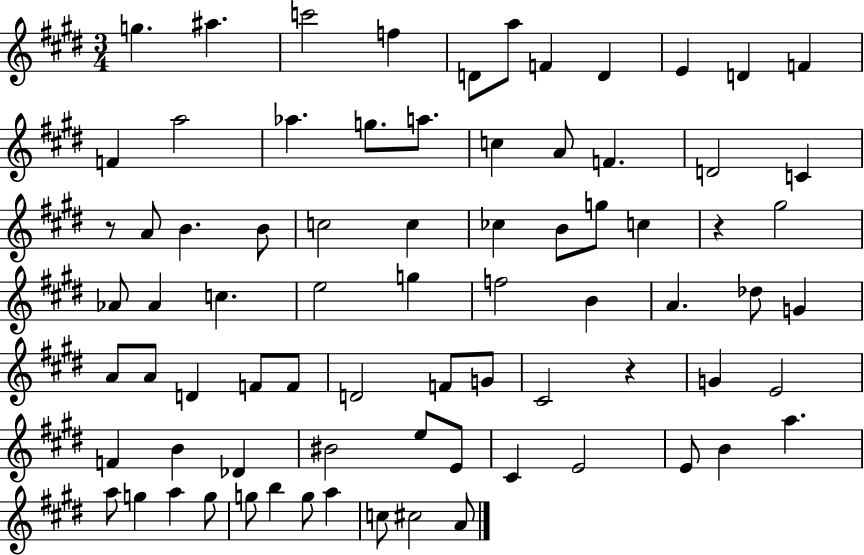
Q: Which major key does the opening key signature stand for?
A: E major